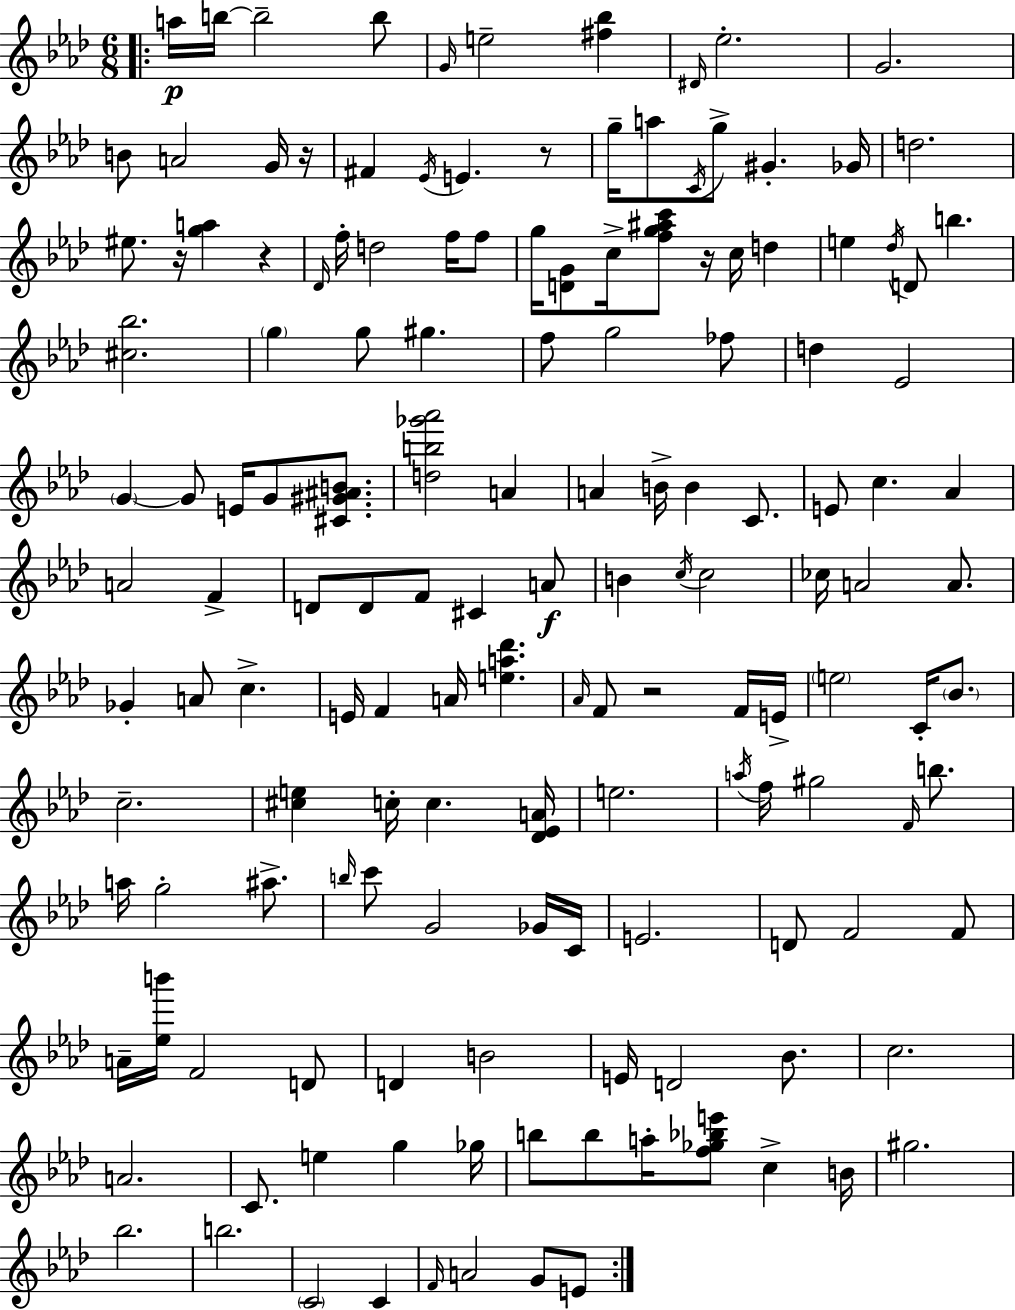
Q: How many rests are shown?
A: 6